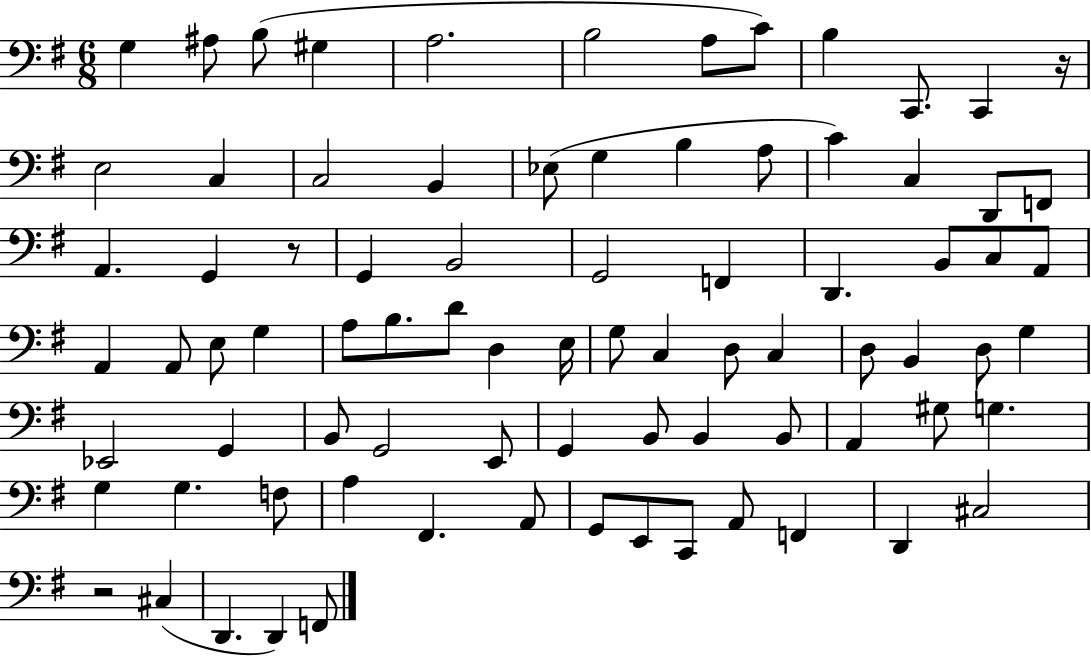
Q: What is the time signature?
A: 6/8